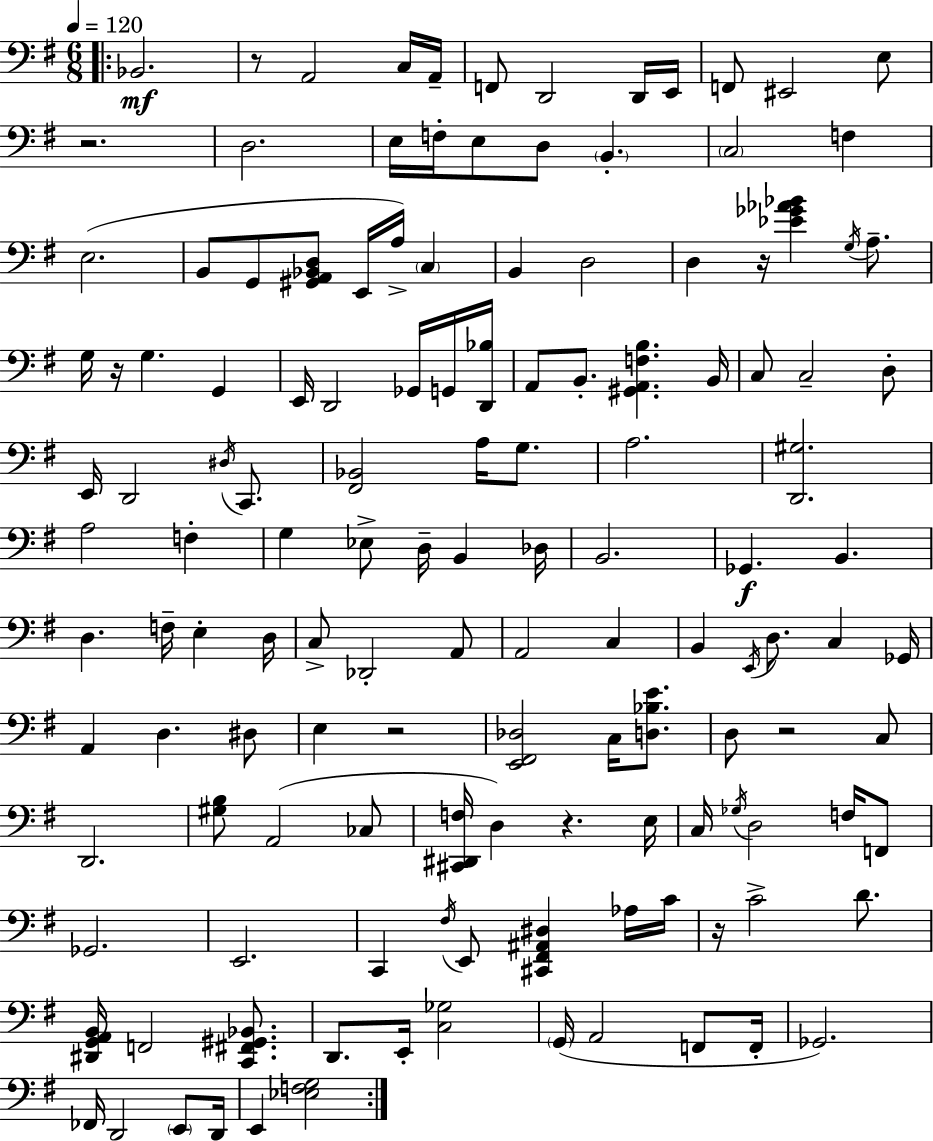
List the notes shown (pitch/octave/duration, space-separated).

Bb2/h. R/e A2/h C3/s A2/s F2/e D2/h D2/s E2/s F2/e E#2/h E3/e R/h. D3/h. E3/s F3/s E3/e D3/e B2/q. C3/h F3/q E3/h. B2/e G2/e [G#2,A2,Bb2,D3]/e E2/s A3/s C3/q B2/q D3/h D3/q R/s [Eb4,Gb4,Ab4,Bb4]/q {G3/s} A3/e. G3/s R/s G3/q. G2/q E2/s D2/h Gb2/s G2/s [D2,Bb3]/s A2/e B2/e. [G#2,A2,F3,B3]/q. B2/s C3/e C3/h D3/e E2/s D2/h {D#3/s} C2/e. [F#2,Bb2]/h A3/s G3/e. A3/h. [D2,G#3]/h. A3/h F3/q G3/q Eb3/e D3/s B2/q Db3/s B2/h. Gb2/q. B2/q. D3/q. F3/s E3/q D3/s C3/e Db2/h A2/e A2/h C3/q B2/q {E2/s} D3/e. C3/q Gb2/s A2/q D3/q. D#3/e E3/q R/h [E2,F#2,Db3]/h C3/s [D3,Bb3,E4]/e. D3/e R/h C3/e D2/h. [G#3,B3]/e A2/h Cb3/e [C#2,D#2,F3]/s D3/q R/q. E3/s C3/s {Gb3/s} D3/h F3/s F2/e Gb2/h. E2/h. C2/q {F#3/s} E2/e [C#2,F#2,A#2,D#3]/q Ab3/s C4/s R/s C4/h D4/e. [D#2,G2,A2,B2]/s F2/h [C2,F#2,G#2,Bb2]/e. D2/e. E2/s [C3,Gb3]/h G2/s A2/h F2/e F2/s Gb2/h. Fb2/s D2/h E2/e D2/s E2/q [Eb3,F3,G3]/h